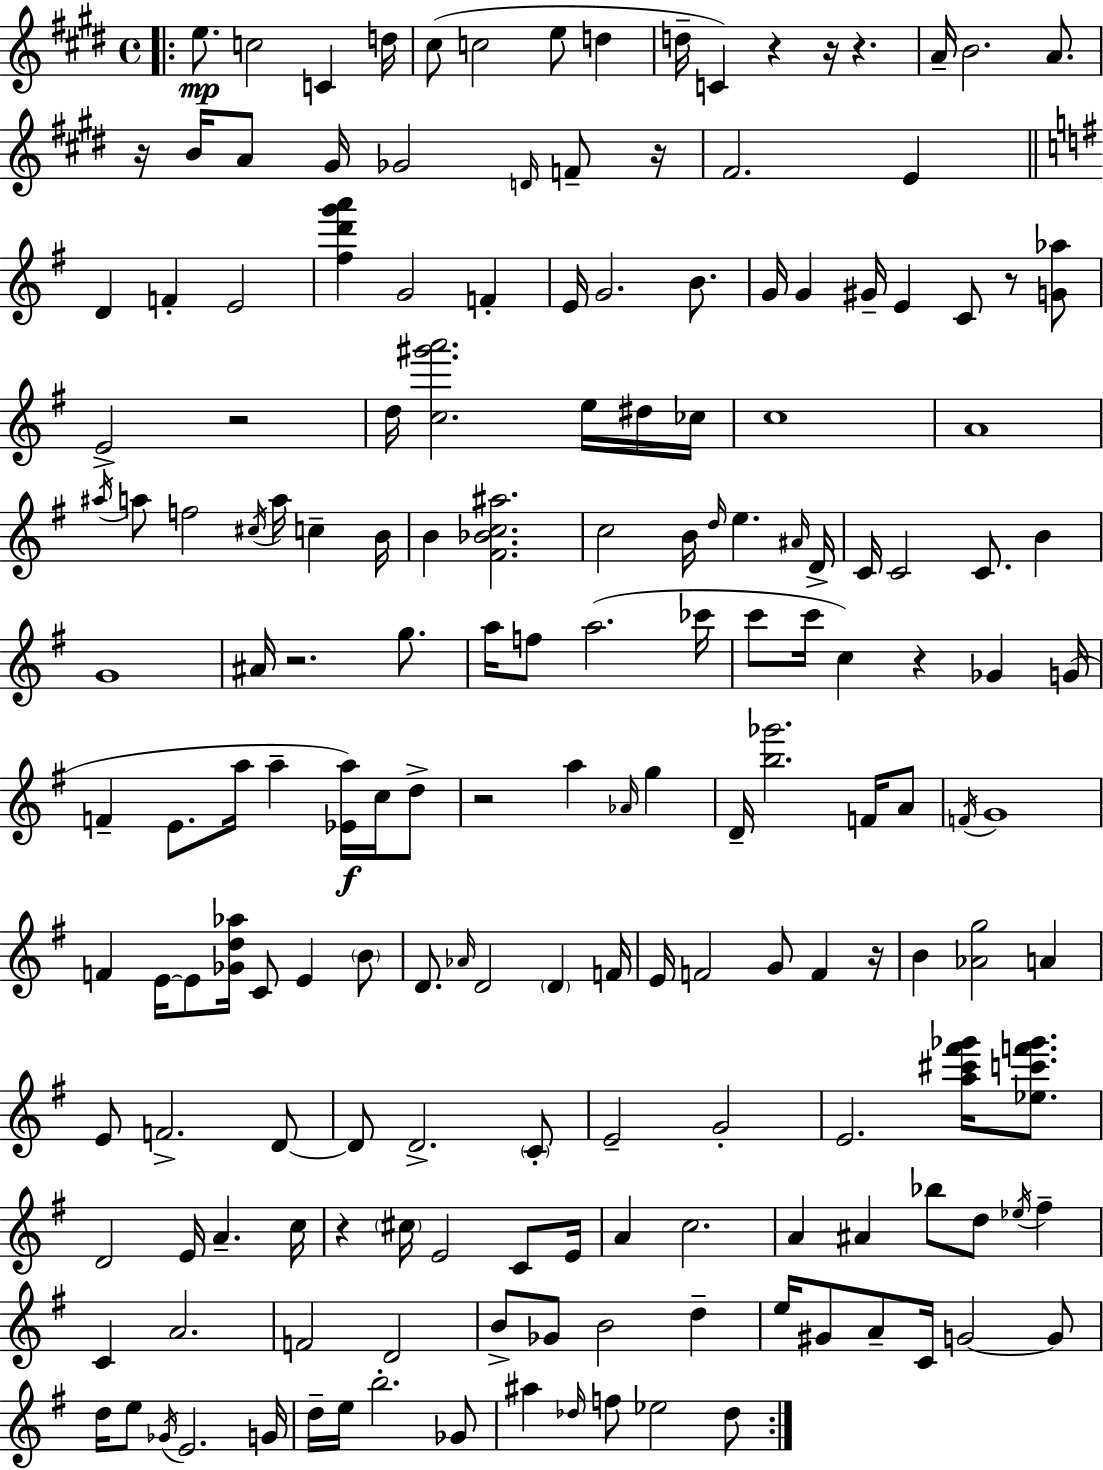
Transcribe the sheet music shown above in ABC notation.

X:1
T:
M:C
L:1/8
K:E
|: !mp!e3/2 =c4 =C2 =d/2 | (c =c4 e =d2 | !tenuto!=d/2 =C2) z2 z/2 z3 | !tenuto!A/2 B6 A3/2 |
z/2 B/2 A G/2 _G4 {=D/2} !tenuto!=F z/2 | F6 E2 ||
K:G
D2 .=F2 E4 | [fd'g'a']2 G4 .=F2 | E/2 G6 B3/2 | G/2 G2 !tenuto!^G/2 E2 C z [=G_a] |
!accent!E4 z4 | d/2 [c^g'a']6 e/2 ^d/2 _c/2 | c8 | A8 |
{/^a/2} =a =f4 {/^c/2} =a/2 !tenuto!=c2 B/2 | B2 [F_Bc^a]6 | c4 B/2 {d/2} e3 {^A/2} !accent!D/2 | C/2 C4 C3/2 B2 |
G8 | ^A/2 z6 g3/2 | a/2 =f (a6 _c'/2 | c' c'/2 c2) z2 _G2 (=G/2 |
!tenuto!=F2 E3/2 a/2 !tenuto!a2 !f![_Ea]/2) c/2 !accent!d | z4 a2 {_A/2} g2 | !tenuto!D/2 [b_g']6 =F/2 A | {/=F/2} G8 |
=F2 E/2- E [_Gd_a]/2 C E2 B | D3/2 {_A/2} D4 D2 =F/2 | E/2 =F4 G =F2 z/2 | B2 [_Ag]4 =A2 |
E !accent!=F6 D- | D !accent!D6 .C | !tenuto!E4 .G4 | E6 [a^c'f'_g']/2 [_e=c'=f'_g']3/2 |
D4 E/2 !tenuto!A3 c/2 | z2 ^c/2 E4 =C E/2 | A2 c6 | A2 ^A2 _b d {/_e/2} !tenuto!f2 |
C2 A6 | =F4 D4 | !accent!B _G B4 !tenuto!d2 | e/2 ^G !tenuto!A C/2 =G4- =G |
d/2 e {/_G/2} E6 =G/2 | !tenuto!d/2 e/2 .b6 _G | ^a2 {_d/2} =f _e4 _d :|